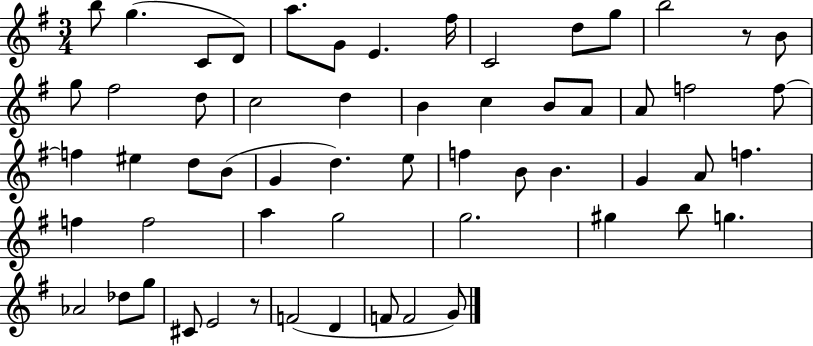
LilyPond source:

{
  \clef treble
  \numericTimeSignature
  \time 3/4
  \key g \major
  b''8 g''4.( c'8 d'8) | a''8. g'8 e'4. fis''16 | c'2 d''8 g''8 | b''2 r8 b'8 | \break g''8 fis''2 d''8 | c''2 d''4 | b'4 c''4 b'8 a'8 | a'8 f''2 f''8~ | \break f''4 eis''4 d''8 b'8( | g'4 d''4.) e''8 | f''4 b'8 b'4. | g'4 a'8 f''4. | \break f''4 f''2 | a''4 g''2 | g''2. | gis''4 b''8 g''4. | \break aes'2 des''8 g''8 | cis'8 e'2 r8 | f'2( d'4 | f'8 f'2 g'8) | \break \bar "|."
}